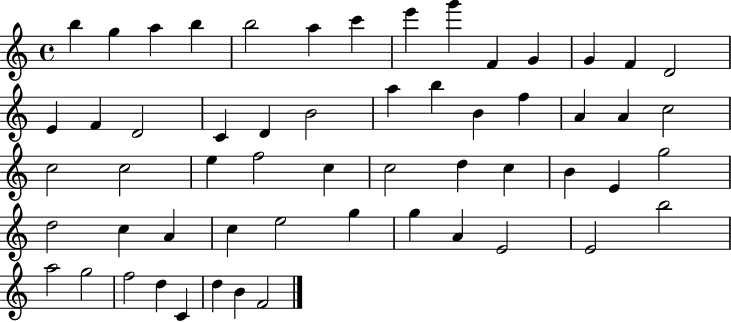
{
  \clef treble
  \time 4/4
  \defaultTimeSignature
  \key c \major
  b''4 g''4 a''4 b''4 | b''2 a''4 c'''4 | e'''4 g'''4 f'4 g'4 | g'4 f'4 d'2 | \break e'4 f'4 d'2 | c'4 d'4 b'2 | a''4 b''4 b'4 f''4 | a'4 a'4 c''2 | \break c''2 c''2 | e''4 f''2 c''4 | c''2 d''4 c''4 | b'4 e'4 g''2 | \break d''2 c''4 a'4 | c''4 e''2 g''4 | g''4 a'4 e'2 | e'2 b''2 | \break a''2 g''2 | f''2 d''4 c'4 | d''4 b'4 f'2 | \bar "|."
}